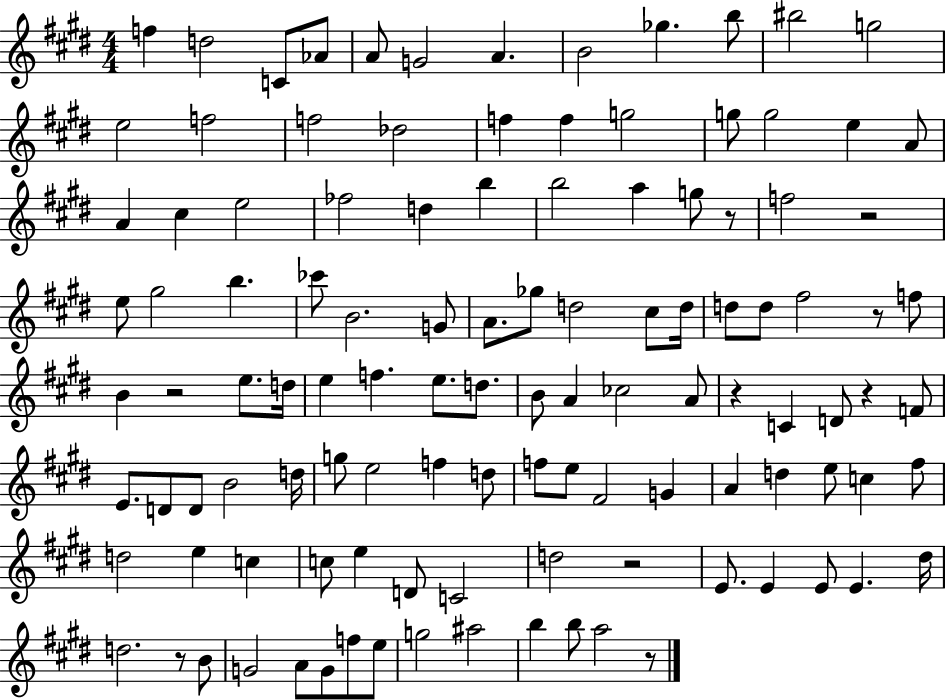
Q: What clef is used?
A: treble